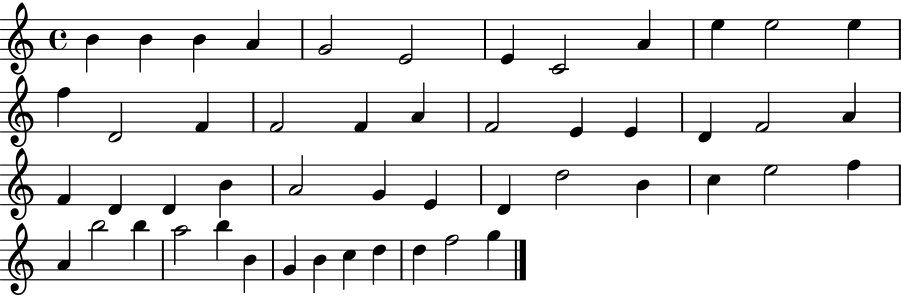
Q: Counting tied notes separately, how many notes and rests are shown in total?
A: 50